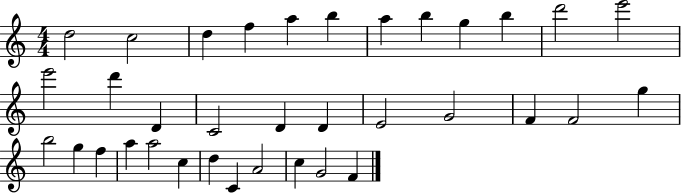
{
  \clef treble
  \numericTimeSignature
  \time 4/4
  \key c \major
  d''2 c''2 | d''4 f''4 a''4 b''4 | a''4 b''4 g''4 b''4 | d'''2 e'''2 | \break e'''2 d'''4 d'4 | c'2 d'4 d'4 | e'2 g'2 | f'4 f'2 g''4 | \break b''2 g''4 f''4 | a''4 a''2 c''4 | d''4 c'4 a'2 | c''4 g'2 f'4 | \break \bar "|."
}